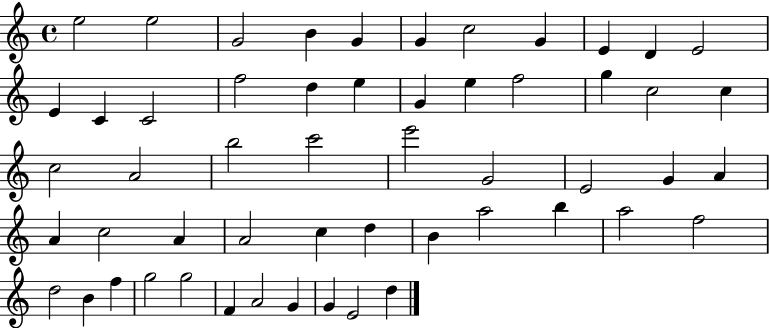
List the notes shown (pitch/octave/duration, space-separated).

E5/h E5/h G4/h B4/q G4/q G4/q C5/h G4/q E4/q D4/q E4/h E4/q C4/q C4/h F5/h D5/q E5/q G4/q E5/q F5/h G5/q C5/h C5/q C5/h A4/h B5/h C6/h E6/h G4/h E4/h G4/q A4/q A4/q C5/h A4/q A4/h C5/q D5/q B4/q A5/h B5/q A5/h F5/h D5/h B4/q F5/q G5/h G5/h F4/q A4/h G4/q G4/q E4/h D5/q